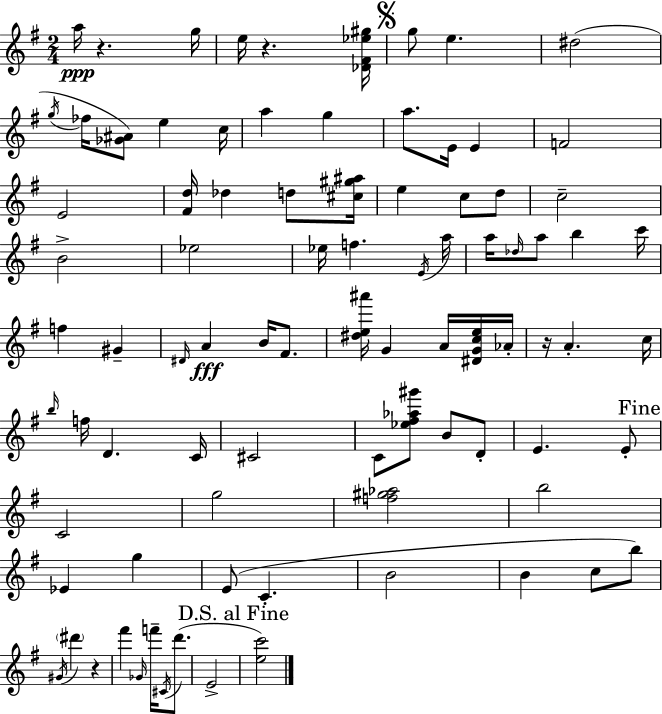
X:1
T:
M:2/4
L:1/8
K:G
!ppp!a/2 z3 g/2 | e/2 z3 [_DF_e^g]/2 !segno!| g e3 | (^d4 |
{/g/2} _f/2 [_G^A]) e2 c/2 | a2 g2 | a3/2 E/2 E2 | =F4 |
E4 | [Fd]/2 _d2 =d [^c^g^a]/2 | e2 c d | !tenuto!c4 |
!accent!B4 | _e4 | _e/2 =f3 {/=E/2} a/2 | a/2 {_d/2} a b2 c'/2 |
=f2 !tenuto!^G2 | {^D/2} !fff!A2 B/2 F3/2 | [^de^a']/2 G2 =A/2 [^DGce]/2 ._A/2 | z/2 .A3 c/2 |
{b/2} =f/2 D3 C/2 | ^C4 | C [_ef_a^g'] B .D | E3 .E "^Fine"|
C4 | g4 | [=f^g_a]4 | b4 |
_E2 g2 | (E .C3 | B4 | B2 c b) |
{/^G/2} ^d'2 z2 | f'2 {_G/2} !tenuto!=f'/2 {/^C/2} (d'3/2 | !accent!E4 | [ec']4) "^D.S. al Fine"|]